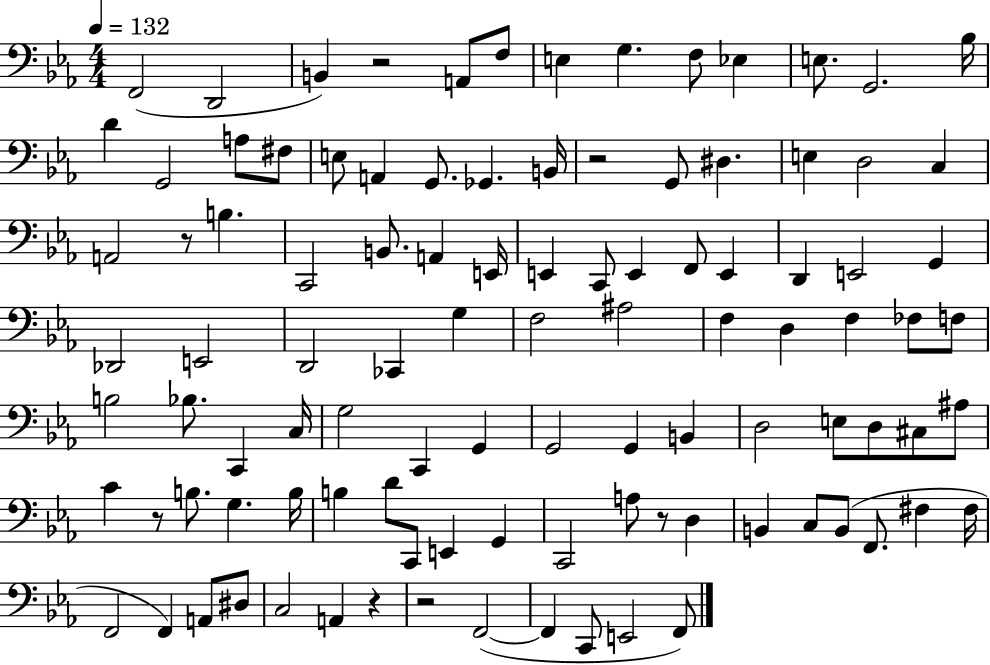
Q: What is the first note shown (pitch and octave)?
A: F2